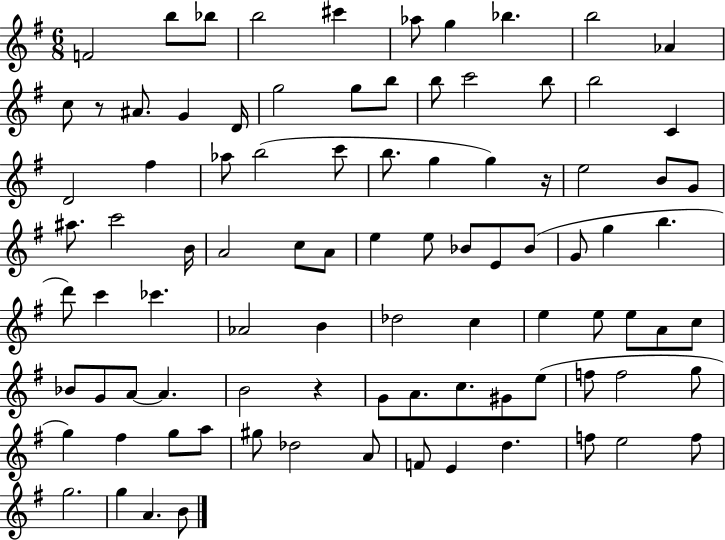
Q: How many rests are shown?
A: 3